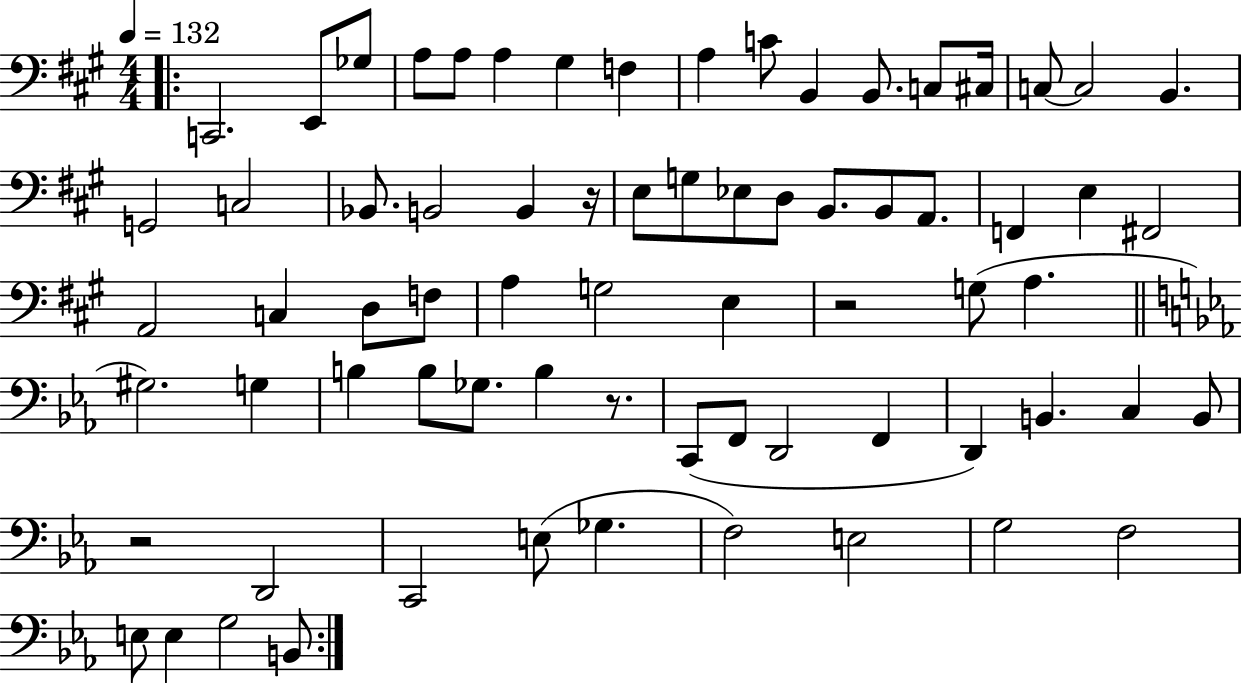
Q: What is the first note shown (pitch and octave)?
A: C2